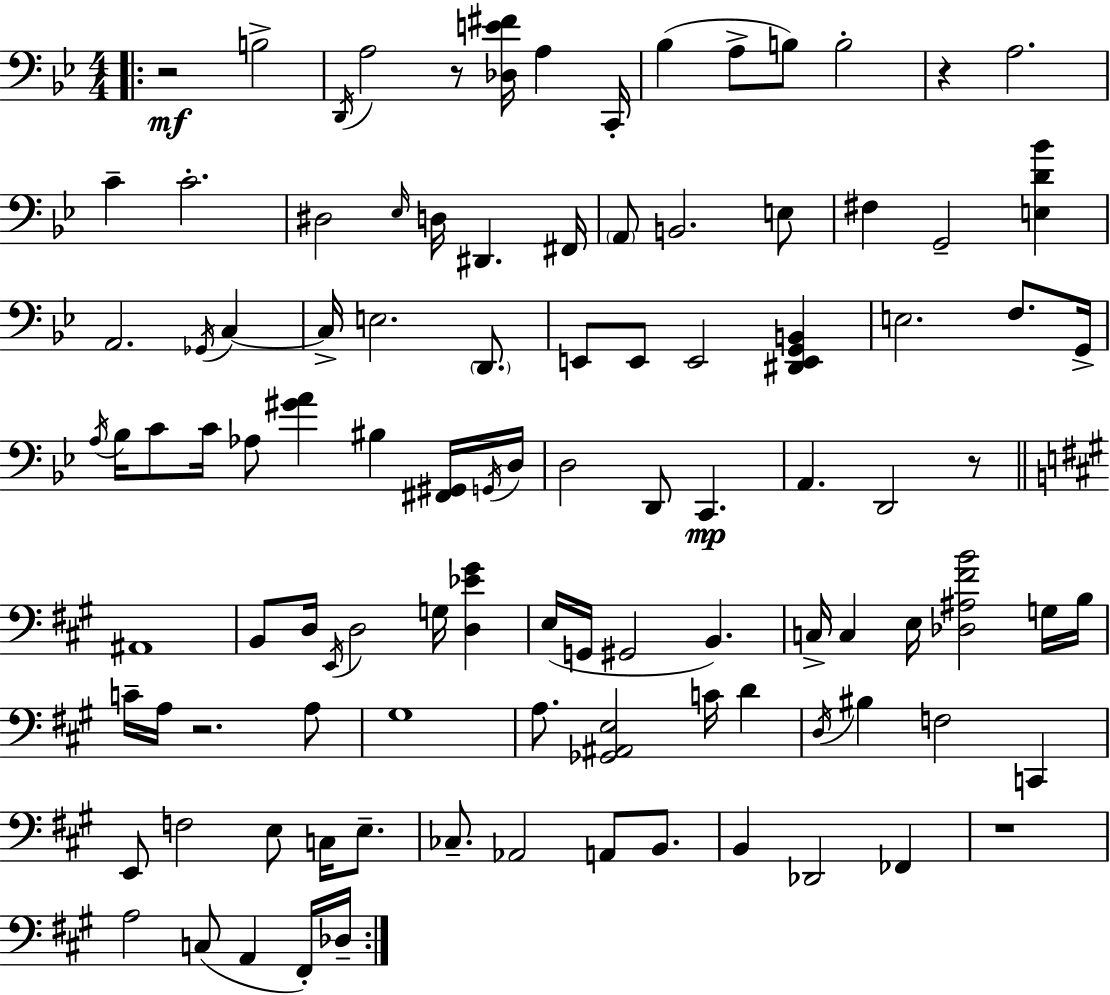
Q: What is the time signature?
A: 4/4